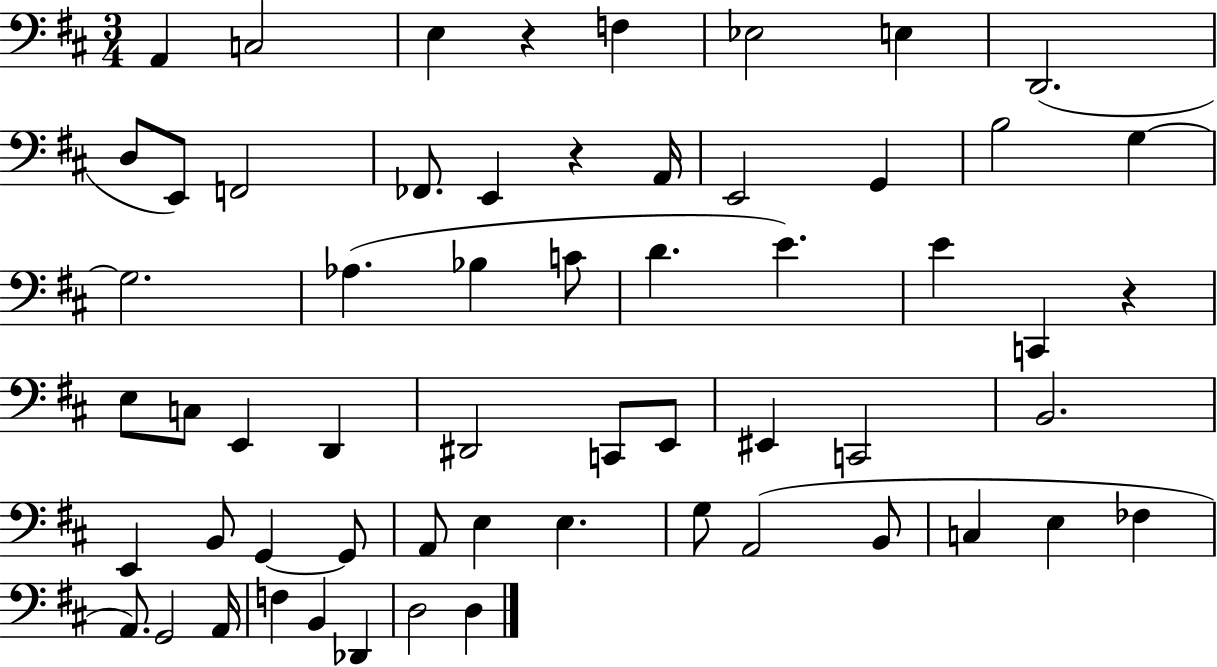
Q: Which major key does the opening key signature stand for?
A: D major